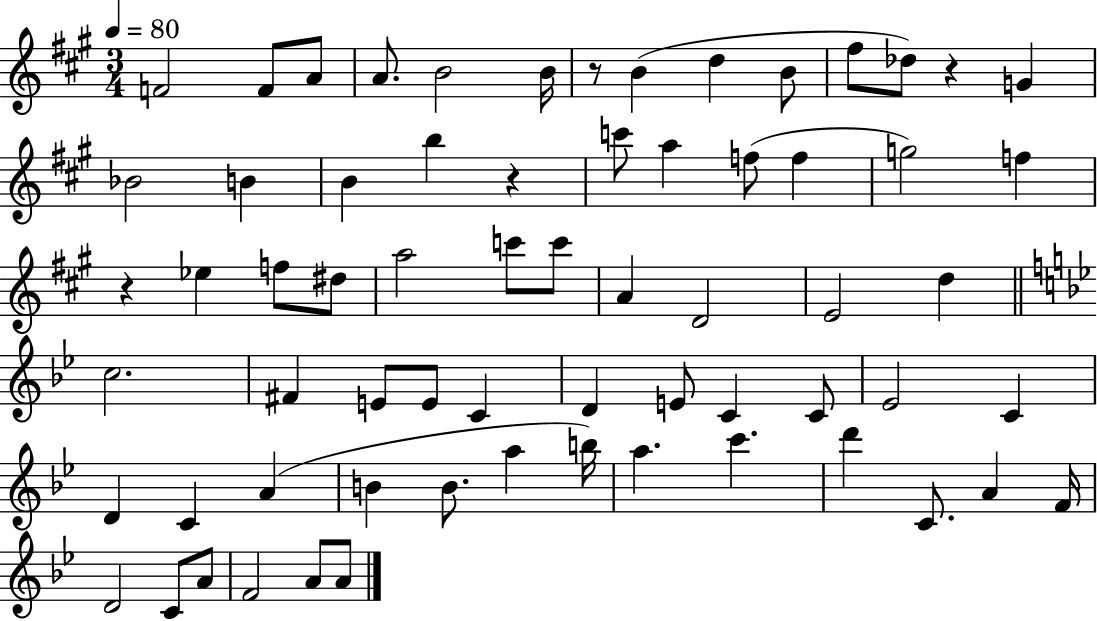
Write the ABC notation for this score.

X:1
T:
M:3/4
L:1/8
Q:1/4=80
K:A
=F4 =F A | A3/2 B4 B/2 | z (B2 d2 B | f _d) z2 =G2 |
_B4 =B2 | B2 b2 z2 | =c' a2 (=f =f2 | =g4) =f2 |
z2 _e2 =f ^d | a4 =c' =c' | A2 D4 | E4 d2 ||
K:Bb
c6 | ^F2 =E =E C2 | D2 =E C2 C | E4 C2 |
D2 C2 (A2 | =B2 =B3/2 a2 =b/2) | a3 c'3 | d'2 C3/2 A2 F/2 |
D4 C A | F4 A A |]